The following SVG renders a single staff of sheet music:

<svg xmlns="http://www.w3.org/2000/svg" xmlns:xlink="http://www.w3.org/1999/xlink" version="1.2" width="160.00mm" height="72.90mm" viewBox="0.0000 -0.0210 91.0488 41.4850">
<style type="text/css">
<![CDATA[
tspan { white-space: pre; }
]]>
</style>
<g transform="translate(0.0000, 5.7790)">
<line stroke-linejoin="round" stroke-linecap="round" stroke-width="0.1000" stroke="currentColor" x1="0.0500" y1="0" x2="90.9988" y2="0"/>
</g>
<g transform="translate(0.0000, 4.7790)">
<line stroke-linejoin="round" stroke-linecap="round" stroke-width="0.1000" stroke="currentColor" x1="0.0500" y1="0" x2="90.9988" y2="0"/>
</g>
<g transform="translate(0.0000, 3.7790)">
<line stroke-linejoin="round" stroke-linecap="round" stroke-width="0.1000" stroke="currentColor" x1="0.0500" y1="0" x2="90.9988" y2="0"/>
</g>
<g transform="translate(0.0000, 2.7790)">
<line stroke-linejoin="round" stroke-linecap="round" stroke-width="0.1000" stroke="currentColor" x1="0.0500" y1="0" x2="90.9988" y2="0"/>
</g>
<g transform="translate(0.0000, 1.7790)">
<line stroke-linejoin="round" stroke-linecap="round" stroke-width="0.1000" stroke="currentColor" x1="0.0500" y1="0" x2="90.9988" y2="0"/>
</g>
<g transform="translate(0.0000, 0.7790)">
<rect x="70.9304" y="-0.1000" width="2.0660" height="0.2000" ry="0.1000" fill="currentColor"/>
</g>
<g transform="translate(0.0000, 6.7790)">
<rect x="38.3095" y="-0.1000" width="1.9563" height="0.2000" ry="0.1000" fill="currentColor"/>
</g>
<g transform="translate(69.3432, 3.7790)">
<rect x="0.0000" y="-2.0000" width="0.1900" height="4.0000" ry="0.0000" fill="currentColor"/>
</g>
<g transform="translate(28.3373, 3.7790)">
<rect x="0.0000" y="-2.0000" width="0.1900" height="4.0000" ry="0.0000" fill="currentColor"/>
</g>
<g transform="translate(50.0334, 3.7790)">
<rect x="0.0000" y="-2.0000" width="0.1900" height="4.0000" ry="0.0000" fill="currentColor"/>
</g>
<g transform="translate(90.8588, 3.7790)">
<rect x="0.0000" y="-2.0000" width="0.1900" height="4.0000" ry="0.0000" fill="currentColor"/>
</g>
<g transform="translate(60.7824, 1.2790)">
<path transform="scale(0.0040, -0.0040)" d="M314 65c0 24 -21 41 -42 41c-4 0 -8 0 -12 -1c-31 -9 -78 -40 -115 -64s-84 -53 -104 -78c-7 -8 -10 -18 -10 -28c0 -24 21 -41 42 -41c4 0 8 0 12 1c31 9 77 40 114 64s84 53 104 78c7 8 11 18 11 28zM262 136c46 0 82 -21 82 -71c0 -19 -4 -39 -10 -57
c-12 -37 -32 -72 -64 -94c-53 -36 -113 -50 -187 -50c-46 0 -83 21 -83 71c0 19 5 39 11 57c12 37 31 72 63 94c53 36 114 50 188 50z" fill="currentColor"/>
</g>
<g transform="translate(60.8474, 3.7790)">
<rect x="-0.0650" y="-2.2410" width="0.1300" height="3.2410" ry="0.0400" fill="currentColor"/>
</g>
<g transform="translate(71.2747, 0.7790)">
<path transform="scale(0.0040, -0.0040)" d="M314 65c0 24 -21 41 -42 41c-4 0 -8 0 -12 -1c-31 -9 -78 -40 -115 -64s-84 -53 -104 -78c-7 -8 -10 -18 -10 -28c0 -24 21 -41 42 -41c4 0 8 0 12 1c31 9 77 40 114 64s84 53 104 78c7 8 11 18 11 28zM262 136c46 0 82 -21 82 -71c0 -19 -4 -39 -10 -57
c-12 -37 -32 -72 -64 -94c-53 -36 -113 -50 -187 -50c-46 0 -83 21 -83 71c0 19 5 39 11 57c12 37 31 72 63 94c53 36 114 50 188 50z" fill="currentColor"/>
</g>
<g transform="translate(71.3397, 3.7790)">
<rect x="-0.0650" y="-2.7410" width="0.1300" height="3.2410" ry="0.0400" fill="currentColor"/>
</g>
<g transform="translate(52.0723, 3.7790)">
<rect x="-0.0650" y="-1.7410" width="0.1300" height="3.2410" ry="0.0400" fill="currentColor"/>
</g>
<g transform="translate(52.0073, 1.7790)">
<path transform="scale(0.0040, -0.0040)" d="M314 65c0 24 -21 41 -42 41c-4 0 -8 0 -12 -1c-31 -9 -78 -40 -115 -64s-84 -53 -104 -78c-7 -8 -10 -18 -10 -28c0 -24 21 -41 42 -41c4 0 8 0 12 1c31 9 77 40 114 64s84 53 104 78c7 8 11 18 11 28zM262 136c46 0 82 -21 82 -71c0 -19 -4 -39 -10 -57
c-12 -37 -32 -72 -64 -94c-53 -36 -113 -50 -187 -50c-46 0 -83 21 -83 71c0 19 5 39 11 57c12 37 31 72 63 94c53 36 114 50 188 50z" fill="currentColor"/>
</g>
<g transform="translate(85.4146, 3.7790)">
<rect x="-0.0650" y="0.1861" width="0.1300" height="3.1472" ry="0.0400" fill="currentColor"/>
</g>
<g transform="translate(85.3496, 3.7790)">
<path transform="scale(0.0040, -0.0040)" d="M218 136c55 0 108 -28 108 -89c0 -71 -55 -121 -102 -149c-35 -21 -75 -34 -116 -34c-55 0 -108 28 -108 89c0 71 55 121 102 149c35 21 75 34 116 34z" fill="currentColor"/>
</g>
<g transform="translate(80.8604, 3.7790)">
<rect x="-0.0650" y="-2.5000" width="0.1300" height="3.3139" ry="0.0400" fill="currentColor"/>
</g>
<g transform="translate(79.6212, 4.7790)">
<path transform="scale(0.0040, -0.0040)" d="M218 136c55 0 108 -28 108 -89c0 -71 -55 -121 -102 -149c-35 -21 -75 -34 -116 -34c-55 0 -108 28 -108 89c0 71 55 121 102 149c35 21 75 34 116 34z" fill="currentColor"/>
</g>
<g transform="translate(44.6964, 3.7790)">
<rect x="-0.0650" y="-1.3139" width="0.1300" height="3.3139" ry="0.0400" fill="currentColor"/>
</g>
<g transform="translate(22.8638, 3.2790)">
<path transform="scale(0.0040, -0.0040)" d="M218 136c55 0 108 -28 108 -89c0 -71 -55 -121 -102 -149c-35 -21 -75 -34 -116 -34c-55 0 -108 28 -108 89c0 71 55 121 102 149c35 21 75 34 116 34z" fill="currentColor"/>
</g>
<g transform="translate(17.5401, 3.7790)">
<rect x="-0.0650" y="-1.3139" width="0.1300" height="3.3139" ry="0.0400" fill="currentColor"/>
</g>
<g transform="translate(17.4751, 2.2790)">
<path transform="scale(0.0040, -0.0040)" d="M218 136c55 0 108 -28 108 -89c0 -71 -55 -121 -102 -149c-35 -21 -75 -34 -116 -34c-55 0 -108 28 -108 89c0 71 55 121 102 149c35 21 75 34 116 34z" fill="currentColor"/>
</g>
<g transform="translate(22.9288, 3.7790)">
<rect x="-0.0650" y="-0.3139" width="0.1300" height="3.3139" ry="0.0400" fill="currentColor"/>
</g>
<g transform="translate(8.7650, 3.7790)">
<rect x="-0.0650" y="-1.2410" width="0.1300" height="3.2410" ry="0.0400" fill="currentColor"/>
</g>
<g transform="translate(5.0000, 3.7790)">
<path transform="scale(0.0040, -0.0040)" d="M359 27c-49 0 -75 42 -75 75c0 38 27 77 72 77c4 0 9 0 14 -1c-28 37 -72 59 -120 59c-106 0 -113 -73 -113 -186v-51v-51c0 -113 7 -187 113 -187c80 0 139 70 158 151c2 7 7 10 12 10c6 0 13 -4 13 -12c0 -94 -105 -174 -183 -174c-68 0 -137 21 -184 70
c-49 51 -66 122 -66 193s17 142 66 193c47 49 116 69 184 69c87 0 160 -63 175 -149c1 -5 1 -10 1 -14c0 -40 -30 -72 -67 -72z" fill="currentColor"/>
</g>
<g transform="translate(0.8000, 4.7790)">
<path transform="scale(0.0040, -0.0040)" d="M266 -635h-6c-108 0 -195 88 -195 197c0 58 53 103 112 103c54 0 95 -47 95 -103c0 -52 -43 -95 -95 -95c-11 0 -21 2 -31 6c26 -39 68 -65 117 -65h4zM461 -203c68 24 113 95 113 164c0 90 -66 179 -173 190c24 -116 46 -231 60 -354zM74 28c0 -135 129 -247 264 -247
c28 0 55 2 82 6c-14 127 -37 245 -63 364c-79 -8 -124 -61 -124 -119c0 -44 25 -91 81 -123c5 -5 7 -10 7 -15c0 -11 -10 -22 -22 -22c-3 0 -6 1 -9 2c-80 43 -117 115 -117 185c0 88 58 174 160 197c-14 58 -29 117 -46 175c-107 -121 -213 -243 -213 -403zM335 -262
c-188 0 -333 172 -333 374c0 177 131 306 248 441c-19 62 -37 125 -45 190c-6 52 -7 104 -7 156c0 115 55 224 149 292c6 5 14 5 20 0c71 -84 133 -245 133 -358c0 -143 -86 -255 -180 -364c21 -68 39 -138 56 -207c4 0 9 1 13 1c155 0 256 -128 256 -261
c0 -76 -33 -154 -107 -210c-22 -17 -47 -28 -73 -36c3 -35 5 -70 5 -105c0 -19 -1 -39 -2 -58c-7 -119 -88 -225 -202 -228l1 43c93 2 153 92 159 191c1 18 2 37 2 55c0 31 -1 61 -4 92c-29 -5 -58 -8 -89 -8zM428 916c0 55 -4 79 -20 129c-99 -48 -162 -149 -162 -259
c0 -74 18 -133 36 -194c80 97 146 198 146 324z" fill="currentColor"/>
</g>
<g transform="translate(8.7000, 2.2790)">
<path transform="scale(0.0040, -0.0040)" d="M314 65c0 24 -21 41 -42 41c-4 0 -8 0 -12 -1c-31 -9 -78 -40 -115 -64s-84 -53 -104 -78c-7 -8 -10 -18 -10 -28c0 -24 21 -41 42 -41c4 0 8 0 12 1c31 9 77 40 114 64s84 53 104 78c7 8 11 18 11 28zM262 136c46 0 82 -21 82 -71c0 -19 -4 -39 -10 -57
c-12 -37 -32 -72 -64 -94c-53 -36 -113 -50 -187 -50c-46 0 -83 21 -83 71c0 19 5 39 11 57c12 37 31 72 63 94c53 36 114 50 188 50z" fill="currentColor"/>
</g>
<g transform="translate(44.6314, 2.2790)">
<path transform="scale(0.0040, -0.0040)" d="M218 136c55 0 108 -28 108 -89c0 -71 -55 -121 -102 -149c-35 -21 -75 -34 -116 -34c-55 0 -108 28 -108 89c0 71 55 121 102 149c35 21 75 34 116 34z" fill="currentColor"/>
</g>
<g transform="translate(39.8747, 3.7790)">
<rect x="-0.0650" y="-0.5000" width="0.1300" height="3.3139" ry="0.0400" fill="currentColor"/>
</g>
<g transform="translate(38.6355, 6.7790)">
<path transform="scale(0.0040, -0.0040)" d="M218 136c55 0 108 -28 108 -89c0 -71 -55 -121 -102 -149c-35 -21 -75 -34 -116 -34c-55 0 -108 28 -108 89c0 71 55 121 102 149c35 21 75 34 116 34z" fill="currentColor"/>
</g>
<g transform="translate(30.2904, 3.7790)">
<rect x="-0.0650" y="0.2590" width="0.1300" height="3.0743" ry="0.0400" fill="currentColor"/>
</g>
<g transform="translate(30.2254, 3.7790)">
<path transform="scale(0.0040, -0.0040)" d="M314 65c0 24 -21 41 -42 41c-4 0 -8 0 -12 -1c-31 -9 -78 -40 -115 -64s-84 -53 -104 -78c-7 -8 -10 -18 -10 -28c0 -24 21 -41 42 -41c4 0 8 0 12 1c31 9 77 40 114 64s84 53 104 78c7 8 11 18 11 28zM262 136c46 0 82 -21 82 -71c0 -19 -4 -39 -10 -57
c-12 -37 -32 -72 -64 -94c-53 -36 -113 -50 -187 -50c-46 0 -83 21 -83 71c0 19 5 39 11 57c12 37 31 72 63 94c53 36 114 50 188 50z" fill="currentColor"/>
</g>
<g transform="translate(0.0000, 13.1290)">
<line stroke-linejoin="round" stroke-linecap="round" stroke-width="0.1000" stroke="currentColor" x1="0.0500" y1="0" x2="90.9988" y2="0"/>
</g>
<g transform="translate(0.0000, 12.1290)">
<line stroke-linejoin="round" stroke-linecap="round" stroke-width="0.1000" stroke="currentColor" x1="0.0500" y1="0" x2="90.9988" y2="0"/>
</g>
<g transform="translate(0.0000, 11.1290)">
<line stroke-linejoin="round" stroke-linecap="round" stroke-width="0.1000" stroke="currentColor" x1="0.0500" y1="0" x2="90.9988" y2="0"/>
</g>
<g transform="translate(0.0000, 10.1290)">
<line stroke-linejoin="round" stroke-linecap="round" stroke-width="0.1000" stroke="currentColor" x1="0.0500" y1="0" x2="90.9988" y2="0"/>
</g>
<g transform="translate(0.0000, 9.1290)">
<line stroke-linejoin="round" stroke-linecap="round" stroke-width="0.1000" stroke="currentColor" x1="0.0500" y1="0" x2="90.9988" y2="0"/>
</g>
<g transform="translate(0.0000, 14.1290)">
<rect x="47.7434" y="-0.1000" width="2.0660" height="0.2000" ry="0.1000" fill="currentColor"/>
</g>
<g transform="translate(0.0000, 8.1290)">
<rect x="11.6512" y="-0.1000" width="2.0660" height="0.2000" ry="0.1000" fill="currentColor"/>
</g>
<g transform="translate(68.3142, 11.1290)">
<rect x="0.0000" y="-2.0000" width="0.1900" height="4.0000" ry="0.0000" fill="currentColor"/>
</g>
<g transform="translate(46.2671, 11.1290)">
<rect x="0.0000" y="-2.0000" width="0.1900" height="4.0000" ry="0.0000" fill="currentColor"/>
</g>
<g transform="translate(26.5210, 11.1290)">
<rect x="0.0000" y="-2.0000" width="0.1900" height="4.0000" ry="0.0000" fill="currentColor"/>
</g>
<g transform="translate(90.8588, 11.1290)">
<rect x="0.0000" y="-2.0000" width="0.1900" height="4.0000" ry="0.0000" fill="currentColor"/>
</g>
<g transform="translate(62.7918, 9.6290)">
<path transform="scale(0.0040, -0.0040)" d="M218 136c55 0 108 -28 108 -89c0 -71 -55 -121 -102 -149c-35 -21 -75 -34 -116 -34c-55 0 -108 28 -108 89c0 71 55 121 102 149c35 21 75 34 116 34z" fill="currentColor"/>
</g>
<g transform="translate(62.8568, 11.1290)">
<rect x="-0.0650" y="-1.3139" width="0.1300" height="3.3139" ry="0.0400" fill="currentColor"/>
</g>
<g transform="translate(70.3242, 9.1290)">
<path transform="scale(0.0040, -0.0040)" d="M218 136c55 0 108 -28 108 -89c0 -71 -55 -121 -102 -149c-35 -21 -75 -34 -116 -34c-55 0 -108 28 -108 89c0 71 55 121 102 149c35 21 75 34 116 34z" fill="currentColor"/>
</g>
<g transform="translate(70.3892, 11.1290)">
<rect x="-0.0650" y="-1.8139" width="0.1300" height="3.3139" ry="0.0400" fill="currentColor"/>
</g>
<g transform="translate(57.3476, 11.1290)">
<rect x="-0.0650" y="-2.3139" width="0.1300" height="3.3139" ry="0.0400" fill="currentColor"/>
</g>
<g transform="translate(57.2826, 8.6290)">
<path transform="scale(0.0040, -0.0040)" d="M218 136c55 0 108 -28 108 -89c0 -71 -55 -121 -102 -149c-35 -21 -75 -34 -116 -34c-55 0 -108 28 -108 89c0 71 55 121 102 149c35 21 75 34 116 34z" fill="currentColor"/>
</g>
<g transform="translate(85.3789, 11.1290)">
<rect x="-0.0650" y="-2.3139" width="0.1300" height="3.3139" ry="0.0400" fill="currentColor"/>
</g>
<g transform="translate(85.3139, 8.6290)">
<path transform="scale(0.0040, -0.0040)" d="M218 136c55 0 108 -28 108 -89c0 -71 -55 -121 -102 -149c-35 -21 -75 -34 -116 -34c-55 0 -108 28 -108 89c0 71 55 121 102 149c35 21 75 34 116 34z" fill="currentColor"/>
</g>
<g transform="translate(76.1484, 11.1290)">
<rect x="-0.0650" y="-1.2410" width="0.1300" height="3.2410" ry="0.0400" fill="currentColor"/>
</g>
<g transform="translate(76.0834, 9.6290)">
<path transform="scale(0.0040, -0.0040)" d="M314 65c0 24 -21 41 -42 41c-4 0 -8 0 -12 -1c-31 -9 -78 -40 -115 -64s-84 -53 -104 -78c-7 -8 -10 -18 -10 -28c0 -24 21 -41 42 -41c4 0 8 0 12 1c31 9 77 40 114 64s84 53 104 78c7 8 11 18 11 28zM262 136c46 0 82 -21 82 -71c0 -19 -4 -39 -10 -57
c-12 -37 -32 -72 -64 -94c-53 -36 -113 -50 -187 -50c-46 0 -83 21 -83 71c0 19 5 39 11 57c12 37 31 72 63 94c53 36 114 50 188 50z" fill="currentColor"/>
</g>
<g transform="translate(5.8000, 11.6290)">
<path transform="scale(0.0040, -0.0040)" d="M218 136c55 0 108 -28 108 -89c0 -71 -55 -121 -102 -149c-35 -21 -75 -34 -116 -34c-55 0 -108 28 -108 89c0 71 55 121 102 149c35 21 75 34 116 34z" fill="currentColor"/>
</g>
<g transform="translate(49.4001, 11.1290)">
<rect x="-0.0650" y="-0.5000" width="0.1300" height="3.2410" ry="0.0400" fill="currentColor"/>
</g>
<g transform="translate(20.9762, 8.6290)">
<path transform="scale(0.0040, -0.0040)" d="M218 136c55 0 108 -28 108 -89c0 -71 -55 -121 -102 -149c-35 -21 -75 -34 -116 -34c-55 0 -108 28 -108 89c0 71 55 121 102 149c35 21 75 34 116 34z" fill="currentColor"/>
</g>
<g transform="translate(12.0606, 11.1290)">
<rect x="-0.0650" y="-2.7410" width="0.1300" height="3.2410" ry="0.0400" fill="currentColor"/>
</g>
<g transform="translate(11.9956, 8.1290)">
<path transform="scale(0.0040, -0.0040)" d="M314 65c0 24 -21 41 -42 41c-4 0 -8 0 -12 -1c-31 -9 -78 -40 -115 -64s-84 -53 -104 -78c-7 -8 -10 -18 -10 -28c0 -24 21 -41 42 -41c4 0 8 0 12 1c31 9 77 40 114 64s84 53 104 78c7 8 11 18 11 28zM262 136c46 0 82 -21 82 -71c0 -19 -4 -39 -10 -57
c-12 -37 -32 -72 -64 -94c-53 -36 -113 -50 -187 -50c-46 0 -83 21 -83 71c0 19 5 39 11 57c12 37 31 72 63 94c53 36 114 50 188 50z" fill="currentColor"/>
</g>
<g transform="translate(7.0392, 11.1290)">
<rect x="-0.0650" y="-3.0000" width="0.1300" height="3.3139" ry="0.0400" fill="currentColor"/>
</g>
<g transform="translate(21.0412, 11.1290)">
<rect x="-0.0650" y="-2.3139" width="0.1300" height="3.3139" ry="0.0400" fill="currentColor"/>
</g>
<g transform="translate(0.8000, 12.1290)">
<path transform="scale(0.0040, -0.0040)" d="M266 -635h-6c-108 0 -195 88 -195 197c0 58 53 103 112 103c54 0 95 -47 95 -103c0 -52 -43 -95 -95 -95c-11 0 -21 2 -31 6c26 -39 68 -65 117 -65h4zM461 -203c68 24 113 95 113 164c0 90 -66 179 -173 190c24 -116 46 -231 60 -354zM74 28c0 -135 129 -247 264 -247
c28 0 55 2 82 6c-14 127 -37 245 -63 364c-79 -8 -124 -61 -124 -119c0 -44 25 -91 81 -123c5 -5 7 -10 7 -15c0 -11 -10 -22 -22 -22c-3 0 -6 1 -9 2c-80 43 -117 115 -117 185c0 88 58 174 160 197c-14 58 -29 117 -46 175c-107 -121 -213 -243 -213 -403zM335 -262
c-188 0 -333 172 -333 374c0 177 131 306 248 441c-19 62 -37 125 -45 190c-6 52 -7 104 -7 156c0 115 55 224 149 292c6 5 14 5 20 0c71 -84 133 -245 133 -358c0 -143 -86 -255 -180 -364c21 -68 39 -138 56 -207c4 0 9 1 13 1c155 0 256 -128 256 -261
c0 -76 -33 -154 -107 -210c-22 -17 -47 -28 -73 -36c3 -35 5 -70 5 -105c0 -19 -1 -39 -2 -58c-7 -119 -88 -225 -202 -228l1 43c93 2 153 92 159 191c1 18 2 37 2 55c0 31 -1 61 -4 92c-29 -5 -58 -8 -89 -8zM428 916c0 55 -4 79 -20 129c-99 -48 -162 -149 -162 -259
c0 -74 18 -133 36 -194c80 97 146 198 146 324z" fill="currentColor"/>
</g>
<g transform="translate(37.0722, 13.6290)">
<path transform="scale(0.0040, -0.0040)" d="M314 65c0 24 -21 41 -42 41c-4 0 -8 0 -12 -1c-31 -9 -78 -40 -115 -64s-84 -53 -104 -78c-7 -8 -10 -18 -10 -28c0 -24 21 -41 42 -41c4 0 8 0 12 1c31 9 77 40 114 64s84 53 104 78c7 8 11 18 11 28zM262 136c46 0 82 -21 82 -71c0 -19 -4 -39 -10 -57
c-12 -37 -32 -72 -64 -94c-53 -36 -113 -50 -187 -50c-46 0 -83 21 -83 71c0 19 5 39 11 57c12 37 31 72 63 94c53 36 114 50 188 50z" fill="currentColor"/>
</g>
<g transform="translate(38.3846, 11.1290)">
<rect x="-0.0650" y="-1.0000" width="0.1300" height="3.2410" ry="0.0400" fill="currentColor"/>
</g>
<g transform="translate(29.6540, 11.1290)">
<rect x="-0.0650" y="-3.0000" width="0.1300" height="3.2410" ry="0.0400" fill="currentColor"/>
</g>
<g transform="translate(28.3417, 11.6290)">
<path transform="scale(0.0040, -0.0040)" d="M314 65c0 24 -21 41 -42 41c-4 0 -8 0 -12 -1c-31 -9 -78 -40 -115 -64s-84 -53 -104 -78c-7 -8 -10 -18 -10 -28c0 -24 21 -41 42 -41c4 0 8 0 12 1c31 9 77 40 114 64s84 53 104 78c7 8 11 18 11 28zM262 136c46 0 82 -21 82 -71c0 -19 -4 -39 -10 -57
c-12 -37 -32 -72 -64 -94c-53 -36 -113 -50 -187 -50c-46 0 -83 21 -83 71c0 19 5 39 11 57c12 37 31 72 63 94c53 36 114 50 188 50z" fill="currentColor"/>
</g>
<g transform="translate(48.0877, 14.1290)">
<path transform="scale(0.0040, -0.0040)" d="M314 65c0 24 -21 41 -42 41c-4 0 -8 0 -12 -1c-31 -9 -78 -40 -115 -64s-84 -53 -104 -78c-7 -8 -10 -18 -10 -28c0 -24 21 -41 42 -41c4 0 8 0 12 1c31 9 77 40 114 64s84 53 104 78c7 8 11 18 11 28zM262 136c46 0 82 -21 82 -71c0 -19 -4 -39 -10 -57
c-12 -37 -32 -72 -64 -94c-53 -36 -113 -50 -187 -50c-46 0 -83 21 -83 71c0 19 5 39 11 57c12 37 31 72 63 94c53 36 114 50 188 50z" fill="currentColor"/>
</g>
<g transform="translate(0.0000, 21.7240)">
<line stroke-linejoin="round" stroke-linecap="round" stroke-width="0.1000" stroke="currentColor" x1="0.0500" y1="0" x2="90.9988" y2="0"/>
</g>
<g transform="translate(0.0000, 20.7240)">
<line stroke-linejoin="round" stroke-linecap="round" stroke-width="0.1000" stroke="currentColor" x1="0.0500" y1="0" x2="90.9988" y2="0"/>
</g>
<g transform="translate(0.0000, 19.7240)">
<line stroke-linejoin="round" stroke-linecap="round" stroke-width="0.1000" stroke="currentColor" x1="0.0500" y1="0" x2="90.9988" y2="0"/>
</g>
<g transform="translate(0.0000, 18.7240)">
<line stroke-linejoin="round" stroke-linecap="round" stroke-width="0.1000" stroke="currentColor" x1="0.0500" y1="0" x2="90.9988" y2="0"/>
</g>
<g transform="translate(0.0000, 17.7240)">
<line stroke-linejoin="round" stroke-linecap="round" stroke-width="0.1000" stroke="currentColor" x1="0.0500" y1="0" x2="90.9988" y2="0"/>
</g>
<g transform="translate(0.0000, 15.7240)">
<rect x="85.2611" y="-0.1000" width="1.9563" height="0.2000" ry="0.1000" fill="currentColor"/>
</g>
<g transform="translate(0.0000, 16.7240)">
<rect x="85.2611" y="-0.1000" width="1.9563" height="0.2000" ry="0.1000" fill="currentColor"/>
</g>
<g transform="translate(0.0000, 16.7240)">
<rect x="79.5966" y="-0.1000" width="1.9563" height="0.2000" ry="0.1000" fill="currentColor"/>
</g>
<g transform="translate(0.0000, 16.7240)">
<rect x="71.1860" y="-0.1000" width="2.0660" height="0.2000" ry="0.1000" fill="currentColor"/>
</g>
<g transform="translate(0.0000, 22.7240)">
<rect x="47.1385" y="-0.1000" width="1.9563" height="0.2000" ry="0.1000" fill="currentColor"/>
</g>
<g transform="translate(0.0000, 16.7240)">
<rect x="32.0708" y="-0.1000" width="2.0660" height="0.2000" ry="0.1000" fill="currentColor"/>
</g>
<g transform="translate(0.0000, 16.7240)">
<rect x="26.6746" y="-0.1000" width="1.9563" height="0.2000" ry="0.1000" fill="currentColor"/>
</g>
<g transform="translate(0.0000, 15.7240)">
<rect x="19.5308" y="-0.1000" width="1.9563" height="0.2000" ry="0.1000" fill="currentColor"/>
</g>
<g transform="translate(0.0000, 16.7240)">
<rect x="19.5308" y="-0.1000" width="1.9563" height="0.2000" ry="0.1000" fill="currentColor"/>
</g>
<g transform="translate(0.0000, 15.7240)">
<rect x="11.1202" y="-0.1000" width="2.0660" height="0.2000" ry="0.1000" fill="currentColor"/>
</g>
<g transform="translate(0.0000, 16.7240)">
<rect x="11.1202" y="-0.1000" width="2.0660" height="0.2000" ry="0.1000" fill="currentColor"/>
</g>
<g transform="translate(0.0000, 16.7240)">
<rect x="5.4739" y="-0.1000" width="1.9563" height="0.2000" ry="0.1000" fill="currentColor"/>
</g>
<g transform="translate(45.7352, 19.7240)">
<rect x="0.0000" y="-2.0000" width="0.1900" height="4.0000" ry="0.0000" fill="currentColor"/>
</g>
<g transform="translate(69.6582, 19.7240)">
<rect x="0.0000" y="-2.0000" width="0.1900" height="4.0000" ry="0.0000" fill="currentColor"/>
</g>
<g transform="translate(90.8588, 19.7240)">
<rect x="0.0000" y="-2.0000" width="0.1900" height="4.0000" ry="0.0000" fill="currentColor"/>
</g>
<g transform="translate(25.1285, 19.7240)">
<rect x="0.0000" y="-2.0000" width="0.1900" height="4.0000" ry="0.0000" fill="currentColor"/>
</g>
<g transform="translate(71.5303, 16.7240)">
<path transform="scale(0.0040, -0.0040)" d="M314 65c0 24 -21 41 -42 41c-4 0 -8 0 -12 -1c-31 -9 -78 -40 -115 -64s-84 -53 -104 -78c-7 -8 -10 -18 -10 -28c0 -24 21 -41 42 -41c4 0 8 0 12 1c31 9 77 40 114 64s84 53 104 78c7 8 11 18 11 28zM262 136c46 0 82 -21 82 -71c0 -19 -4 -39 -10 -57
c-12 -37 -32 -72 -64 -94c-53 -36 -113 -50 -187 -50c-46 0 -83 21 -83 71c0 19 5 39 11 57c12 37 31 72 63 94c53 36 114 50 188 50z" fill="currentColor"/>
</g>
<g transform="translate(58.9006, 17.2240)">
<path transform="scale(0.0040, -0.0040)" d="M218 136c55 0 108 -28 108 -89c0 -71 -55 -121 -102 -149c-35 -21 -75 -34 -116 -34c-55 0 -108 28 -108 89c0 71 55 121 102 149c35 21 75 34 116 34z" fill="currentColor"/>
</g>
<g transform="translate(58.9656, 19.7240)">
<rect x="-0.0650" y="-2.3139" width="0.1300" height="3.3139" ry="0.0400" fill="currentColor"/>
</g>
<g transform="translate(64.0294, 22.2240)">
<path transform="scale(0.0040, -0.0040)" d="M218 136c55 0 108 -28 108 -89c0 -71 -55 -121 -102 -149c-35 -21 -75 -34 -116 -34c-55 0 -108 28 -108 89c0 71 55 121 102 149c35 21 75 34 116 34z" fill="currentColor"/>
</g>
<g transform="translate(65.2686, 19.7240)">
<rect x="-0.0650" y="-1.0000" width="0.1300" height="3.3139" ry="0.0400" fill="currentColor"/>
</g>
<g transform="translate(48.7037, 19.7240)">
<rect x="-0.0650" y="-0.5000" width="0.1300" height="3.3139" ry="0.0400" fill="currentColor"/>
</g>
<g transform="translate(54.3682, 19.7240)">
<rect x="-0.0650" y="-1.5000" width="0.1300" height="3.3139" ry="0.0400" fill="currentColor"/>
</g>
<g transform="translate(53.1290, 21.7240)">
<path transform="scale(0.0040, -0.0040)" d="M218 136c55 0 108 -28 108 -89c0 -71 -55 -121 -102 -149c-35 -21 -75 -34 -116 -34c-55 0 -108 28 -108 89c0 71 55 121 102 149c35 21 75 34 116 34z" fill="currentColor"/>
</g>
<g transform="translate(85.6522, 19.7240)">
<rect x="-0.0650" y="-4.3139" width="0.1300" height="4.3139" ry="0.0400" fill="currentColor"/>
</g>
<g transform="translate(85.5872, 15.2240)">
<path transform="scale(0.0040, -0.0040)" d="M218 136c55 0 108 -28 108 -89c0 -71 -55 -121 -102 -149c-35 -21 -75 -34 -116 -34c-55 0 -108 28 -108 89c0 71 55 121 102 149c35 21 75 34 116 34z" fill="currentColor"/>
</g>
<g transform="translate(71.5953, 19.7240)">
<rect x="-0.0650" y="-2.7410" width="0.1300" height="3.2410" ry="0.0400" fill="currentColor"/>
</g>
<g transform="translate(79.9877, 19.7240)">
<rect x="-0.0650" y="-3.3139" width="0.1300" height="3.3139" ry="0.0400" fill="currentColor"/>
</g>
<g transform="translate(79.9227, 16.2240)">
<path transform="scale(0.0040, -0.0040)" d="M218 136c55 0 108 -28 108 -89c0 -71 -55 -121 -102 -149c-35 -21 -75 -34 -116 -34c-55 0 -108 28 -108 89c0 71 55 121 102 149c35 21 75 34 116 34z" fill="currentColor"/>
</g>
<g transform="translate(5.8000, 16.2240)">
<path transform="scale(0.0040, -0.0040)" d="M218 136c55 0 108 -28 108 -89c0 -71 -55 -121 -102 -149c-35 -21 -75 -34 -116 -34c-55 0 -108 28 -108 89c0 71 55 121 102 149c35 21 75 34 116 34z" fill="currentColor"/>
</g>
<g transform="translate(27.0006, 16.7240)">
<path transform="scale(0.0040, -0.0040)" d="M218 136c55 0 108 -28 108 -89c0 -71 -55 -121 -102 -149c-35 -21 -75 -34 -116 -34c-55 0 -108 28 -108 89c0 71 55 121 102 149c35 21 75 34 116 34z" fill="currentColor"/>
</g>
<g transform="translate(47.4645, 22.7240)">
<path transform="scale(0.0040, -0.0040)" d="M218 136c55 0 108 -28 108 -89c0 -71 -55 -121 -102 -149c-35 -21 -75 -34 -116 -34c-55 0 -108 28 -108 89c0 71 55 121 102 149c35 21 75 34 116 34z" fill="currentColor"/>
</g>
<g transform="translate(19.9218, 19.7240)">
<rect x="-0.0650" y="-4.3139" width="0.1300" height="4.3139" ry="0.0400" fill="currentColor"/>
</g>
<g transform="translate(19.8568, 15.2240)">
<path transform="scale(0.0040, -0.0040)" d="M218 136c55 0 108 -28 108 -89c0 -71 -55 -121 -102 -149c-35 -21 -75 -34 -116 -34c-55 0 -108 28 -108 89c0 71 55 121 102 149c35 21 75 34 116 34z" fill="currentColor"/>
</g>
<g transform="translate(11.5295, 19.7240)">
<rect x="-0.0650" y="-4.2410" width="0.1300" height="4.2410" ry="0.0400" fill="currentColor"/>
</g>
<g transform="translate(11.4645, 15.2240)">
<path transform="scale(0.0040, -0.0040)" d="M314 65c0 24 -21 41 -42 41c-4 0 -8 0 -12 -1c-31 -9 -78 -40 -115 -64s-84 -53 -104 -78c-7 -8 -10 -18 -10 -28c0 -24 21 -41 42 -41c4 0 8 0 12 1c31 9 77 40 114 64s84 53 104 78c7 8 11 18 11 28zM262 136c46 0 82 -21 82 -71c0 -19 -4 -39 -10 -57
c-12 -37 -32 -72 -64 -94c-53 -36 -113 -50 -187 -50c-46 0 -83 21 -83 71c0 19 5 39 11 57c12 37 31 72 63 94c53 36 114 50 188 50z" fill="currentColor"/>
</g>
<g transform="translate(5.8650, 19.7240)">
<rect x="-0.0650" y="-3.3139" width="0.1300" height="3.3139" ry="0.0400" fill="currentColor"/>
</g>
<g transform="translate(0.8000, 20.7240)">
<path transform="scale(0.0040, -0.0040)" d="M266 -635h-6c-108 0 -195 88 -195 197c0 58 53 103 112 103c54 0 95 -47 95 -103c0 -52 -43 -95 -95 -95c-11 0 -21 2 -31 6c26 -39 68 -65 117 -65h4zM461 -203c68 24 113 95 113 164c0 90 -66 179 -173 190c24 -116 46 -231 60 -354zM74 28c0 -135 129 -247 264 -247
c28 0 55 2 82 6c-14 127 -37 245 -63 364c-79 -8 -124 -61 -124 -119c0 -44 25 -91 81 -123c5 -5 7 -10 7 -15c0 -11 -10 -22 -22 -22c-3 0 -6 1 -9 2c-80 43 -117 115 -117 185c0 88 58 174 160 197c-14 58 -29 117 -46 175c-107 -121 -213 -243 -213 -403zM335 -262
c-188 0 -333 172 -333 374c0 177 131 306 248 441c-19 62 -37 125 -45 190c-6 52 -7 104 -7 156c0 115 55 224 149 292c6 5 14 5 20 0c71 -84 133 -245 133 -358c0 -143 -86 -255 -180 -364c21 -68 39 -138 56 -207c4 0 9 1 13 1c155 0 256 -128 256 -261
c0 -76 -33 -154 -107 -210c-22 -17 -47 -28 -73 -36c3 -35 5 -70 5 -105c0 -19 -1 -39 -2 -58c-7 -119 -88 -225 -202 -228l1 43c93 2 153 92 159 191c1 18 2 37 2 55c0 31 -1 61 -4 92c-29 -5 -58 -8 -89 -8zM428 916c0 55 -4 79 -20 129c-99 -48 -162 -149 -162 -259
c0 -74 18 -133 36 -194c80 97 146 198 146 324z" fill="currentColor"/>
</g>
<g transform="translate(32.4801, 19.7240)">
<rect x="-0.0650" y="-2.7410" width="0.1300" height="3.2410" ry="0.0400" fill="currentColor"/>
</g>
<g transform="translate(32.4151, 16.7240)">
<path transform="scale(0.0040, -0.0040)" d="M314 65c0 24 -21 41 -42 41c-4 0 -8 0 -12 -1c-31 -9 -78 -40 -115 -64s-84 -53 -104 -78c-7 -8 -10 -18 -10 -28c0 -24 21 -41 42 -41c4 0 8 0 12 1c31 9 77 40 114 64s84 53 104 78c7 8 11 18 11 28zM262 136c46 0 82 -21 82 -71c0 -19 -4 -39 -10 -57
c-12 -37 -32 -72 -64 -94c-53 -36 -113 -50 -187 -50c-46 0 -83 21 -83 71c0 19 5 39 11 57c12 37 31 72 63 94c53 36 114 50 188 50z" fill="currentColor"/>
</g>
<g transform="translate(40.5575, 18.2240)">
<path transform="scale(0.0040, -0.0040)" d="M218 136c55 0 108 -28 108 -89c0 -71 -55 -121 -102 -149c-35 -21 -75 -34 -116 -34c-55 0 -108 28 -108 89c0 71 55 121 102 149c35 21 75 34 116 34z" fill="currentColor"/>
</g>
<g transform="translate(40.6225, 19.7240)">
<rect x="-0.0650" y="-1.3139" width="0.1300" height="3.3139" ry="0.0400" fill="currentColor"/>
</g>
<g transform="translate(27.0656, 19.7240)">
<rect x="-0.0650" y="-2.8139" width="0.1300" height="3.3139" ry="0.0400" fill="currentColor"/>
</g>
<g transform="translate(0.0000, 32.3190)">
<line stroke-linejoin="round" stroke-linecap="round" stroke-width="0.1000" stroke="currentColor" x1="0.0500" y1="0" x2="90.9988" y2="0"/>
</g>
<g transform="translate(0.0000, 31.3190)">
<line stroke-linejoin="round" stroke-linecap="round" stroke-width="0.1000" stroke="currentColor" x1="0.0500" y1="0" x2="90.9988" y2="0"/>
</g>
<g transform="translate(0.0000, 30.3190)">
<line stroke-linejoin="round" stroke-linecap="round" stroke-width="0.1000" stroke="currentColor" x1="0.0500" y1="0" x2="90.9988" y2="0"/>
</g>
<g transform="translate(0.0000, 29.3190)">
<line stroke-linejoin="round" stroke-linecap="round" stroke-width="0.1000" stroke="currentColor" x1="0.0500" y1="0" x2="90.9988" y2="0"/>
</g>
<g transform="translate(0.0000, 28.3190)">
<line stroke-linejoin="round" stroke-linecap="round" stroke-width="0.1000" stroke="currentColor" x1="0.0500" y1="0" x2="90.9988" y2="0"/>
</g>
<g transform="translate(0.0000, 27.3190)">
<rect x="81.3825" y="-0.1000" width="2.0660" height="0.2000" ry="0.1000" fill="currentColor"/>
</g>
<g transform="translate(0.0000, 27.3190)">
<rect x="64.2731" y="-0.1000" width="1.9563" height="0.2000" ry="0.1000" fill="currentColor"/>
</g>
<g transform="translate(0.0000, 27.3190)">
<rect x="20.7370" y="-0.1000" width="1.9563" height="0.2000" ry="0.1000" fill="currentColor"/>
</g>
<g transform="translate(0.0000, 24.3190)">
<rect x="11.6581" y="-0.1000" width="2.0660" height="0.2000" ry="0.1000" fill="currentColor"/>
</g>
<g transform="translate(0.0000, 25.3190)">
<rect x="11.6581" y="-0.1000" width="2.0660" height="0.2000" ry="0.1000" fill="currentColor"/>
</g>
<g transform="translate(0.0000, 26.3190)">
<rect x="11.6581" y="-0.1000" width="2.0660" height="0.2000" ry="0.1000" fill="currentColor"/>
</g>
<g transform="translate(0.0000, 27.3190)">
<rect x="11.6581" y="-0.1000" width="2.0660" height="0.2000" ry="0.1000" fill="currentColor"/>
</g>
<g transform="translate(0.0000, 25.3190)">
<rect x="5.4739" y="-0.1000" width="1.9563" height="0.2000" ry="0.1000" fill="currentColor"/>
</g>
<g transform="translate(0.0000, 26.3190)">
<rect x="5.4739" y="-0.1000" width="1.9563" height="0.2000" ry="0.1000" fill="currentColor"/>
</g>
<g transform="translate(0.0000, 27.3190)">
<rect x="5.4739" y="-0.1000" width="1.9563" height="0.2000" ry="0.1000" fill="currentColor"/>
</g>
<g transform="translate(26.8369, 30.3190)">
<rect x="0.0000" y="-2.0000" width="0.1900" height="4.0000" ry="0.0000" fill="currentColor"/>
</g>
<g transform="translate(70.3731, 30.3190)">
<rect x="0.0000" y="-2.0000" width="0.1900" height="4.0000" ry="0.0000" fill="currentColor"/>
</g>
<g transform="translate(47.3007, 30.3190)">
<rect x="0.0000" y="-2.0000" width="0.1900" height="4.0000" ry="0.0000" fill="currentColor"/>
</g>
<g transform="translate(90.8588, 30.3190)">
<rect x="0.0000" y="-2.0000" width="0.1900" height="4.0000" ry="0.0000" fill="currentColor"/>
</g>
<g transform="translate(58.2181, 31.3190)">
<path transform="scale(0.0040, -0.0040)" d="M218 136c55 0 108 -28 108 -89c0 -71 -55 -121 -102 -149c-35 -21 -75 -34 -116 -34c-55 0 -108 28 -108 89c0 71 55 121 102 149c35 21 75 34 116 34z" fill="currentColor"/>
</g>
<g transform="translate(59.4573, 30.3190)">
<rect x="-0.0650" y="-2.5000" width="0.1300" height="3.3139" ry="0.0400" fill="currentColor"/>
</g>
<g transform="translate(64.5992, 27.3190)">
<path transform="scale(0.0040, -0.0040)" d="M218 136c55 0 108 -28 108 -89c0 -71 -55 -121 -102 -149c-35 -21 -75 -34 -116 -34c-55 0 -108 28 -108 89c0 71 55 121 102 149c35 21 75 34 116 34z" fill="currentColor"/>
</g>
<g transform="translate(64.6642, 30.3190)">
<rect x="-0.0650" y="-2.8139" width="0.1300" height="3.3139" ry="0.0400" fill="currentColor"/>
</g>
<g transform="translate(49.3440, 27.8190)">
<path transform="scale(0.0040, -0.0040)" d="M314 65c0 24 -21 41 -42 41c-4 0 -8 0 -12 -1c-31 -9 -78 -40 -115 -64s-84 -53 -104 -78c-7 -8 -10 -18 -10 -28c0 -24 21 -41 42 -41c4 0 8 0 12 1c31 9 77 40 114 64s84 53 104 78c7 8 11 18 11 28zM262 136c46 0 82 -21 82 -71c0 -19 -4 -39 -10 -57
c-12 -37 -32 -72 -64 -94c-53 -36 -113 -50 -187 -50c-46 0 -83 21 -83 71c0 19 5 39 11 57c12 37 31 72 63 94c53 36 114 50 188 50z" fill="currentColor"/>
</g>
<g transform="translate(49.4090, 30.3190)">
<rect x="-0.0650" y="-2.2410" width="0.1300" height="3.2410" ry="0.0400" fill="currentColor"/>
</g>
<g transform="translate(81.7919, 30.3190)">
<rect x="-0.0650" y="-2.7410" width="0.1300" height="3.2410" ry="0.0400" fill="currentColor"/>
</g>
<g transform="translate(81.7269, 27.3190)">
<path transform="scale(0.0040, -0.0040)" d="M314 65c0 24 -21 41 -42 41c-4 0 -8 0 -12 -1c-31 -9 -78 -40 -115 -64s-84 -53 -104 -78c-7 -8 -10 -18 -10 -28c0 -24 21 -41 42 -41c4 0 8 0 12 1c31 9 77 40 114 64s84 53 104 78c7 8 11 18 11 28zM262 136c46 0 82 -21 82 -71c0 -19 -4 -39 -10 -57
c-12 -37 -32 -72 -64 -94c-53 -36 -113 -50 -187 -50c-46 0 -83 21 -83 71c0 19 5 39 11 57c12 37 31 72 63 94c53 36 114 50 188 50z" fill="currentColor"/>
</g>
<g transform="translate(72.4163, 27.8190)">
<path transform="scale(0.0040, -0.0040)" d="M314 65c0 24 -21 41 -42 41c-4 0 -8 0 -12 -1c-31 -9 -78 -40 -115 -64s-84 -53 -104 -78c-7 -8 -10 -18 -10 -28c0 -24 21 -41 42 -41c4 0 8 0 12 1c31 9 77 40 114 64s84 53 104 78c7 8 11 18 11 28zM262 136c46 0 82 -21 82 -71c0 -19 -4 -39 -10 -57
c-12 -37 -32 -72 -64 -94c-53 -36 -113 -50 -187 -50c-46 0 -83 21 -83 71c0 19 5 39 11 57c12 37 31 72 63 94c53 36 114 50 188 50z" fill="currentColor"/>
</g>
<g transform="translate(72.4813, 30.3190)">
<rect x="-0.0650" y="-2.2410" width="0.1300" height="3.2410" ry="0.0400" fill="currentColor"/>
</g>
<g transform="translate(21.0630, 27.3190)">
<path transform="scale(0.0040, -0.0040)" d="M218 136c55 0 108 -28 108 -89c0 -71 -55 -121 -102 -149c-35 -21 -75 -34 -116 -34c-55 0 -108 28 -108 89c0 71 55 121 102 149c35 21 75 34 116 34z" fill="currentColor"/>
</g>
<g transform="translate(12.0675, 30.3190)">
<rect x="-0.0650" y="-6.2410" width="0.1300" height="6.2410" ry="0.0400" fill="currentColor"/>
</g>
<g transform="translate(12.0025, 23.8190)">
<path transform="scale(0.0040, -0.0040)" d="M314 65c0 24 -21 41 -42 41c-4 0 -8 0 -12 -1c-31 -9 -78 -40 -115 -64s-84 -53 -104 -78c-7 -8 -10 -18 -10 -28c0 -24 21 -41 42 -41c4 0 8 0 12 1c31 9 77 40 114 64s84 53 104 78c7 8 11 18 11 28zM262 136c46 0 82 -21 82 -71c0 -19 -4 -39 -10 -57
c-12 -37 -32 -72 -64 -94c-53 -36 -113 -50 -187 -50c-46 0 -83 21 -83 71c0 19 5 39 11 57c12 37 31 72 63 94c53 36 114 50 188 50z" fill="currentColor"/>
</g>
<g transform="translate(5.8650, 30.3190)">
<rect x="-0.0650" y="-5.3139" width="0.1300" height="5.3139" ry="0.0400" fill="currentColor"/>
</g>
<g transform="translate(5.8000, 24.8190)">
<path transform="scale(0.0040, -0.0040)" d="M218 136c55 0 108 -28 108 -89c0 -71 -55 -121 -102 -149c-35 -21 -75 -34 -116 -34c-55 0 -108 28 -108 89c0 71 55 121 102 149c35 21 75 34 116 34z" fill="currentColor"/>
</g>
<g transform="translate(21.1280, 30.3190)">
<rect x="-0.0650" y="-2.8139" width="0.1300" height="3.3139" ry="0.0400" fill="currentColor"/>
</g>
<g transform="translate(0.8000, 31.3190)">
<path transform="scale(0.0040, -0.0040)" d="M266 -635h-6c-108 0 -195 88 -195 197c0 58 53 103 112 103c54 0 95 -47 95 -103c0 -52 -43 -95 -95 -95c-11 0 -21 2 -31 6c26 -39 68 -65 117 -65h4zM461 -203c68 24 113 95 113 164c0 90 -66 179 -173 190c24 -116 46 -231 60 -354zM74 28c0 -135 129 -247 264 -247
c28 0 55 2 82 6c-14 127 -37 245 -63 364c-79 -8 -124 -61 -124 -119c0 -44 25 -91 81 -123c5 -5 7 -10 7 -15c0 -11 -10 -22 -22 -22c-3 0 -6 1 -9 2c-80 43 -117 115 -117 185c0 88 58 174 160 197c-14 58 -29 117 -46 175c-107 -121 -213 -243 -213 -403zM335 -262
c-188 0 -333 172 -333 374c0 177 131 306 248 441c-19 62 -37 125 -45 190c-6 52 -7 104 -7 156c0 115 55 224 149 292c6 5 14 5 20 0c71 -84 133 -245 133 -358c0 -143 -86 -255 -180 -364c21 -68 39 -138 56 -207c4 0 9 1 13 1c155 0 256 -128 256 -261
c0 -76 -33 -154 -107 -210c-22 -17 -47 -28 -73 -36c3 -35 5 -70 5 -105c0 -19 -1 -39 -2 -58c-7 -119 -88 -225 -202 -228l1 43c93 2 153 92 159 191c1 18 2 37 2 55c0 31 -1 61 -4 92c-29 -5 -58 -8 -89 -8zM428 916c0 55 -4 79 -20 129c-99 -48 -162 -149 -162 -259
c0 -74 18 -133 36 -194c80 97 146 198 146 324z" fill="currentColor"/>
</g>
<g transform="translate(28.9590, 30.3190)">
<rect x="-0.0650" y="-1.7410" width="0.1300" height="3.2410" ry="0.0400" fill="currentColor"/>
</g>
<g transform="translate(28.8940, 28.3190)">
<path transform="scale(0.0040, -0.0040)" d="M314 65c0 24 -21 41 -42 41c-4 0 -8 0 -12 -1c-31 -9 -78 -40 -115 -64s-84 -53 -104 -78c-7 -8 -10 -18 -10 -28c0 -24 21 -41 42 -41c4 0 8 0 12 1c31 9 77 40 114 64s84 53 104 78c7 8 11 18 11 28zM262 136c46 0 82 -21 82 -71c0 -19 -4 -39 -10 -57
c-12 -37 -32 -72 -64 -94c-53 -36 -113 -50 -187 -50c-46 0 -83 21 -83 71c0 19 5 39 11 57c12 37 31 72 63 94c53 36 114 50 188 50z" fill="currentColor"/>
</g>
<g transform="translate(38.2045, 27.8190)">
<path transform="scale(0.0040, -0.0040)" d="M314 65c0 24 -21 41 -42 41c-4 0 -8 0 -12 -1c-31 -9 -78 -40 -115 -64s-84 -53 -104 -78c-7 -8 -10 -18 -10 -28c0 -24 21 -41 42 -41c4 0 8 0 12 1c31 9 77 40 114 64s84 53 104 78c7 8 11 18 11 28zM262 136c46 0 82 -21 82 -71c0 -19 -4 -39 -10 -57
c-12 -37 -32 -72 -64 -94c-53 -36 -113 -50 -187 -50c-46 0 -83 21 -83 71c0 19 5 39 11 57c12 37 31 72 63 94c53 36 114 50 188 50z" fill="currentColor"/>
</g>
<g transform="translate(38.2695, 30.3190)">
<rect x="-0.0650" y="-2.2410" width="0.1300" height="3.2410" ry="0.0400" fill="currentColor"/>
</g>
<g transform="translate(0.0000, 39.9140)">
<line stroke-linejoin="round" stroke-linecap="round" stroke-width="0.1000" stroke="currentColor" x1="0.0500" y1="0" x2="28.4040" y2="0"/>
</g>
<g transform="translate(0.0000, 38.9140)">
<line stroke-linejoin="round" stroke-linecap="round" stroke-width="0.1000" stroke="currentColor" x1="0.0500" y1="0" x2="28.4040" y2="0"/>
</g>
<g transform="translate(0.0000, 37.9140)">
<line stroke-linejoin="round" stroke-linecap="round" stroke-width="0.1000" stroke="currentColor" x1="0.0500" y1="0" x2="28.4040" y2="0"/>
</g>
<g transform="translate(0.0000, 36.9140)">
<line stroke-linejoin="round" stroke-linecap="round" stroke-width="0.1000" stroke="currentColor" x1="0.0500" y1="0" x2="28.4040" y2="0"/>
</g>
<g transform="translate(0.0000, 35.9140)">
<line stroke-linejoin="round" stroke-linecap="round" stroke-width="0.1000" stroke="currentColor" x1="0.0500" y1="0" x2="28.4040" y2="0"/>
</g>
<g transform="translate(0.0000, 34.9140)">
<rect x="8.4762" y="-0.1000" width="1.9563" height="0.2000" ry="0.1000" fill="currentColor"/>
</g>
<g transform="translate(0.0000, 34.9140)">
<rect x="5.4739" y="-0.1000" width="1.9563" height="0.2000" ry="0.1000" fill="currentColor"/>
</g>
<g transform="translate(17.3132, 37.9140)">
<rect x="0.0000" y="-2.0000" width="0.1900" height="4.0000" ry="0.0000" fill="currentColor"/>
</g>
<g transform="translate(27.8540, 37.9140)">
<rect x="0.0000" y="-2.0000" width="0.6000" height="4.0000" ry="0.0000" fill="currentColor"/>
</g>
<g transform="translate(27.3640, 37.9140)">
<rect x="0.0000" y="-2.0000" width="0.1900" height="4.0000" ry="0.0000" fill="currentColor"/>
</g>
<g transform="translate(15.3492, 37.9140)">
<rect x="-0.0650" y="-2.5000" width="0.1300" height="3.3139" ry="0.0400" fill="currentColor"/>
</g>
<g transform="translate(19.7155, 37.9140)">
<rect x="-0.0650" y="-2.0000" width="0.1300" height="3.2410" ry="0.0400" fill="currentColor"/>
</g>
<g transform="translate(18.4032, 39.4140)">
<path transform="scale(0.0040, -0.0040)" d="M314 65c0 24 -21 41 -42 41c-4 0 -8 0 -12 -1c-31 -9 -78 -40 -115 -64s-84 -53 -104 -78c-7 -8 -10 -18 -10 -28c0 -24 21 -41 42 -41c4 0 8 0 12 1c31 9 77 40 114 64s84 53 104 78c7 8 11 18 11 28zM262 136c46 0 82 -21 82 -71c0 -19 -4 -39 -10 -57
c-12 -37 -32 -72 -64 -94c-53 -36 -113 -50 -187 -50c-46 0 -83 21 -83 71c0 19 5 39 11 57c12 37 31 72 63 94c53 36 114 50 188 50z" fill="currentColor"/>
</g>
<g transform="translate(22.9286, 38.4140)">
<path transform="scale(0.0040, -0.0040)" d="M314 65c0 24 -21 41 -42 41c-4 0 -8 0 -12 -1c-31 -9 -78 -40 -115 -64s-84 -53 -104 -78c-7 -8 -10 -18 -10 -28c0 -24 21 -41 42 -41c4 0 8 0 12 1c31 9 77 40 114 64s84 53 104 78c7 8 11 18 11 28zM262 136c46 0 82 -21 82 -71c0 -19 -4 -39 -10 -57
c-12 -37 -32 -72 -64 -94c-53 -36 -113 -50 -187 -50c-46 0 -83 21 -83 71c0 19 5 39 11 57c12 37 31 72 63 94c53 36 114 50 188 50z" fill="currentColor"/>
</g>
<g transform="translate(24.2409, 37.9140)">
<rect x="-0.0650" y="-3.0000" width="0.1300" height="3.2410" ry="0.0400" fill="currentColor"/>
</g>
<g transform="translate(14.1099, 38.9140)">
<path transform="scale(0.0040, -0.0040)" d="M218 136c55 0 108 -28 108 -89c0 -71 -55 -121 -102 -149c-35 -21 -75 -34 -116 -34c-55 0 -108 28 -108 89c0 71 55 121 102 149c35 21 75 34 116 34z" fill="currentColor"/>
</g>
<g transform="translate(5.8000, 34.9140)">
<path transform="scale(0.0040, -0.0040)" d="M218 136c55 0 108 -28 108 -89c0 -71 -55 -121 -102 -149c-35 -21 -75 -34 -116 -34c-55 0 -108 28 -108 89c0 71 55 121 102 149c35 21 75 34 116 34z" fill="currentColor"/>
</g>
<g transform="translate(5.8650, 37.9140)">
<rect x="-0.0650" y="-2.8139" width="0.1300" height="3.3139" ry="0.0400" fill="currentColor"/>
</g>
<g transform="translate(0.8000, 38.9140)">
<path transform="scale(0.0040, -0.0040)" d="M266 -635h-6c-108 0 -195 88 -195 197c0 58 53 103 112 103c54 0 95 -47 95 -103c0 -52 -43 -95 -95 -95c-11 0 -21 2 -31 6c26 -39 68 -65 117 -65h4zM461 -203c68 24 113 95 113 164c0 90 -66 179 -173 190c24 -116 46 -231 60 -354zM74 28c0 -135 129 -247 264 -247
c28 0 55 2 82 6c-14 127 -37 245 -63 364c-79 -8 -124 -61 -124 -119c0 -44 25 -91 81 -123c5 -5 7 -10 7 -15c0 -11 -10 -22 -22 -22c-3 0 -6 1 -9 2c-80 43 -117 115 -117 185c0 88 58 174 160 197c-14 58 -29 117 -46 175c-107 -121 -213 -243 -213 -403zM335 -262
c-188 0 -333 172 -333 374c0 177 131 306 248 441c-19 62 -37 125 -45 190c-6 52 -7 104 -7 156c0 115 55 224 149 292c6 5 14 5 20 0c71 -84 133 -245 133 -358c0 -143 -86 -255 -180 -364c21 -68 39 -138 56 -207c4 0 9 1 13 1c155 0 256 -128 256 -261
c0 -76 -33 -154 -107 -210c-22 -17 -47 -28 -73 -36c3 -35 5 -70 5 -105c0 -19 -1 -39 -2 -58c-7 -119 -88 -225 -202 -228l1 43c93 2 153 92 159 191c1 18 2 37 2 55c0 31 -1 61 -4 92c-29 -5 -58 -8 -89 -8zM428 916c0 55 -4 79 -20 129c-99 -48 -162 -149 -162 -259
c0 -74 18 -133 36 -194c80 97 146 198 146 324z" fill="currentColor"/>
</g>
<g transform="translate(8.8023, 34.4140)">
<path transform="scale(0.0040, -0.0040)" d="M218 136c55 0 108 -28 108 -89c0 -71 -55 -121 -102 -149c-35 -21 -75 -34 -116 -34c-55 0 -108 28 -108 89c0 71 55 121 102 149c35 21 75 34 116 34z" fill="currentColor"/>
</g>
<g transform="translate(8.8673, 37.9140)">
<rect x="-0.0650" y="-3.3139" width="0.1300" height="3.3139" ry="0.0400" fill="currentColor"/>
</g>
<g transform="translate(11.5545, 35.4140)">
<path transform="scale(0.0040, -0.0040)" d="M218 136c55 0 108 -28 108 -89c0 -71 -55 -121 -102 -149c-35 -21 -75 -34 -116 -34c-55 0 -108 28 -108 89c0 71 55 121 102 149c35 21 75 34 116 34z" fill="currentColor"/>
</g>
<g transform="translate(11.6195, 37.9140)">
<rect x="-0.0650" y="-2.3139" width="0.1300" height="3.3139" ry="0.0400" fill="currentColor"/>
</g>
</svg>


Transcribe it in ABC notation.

X:1
T:
M:C
L:1/8
K:C
e4 e2 c2 | B4 C2 e2 | f4 g4 | a4 G2 B2 |
A2 a4 g2 | A4 D4 | C4 g2 e2 | f2 e4 g2 |
b2 d'4 d'2 | a2 a4 e2 | C2 E2 g2 D2 | a4 b2 d'2 |
f'2 a'4 a2 | f4 g4 | g4 G2 a2 | g4 a4 |
a2 b2 g2 G2 | F4 A4 |]